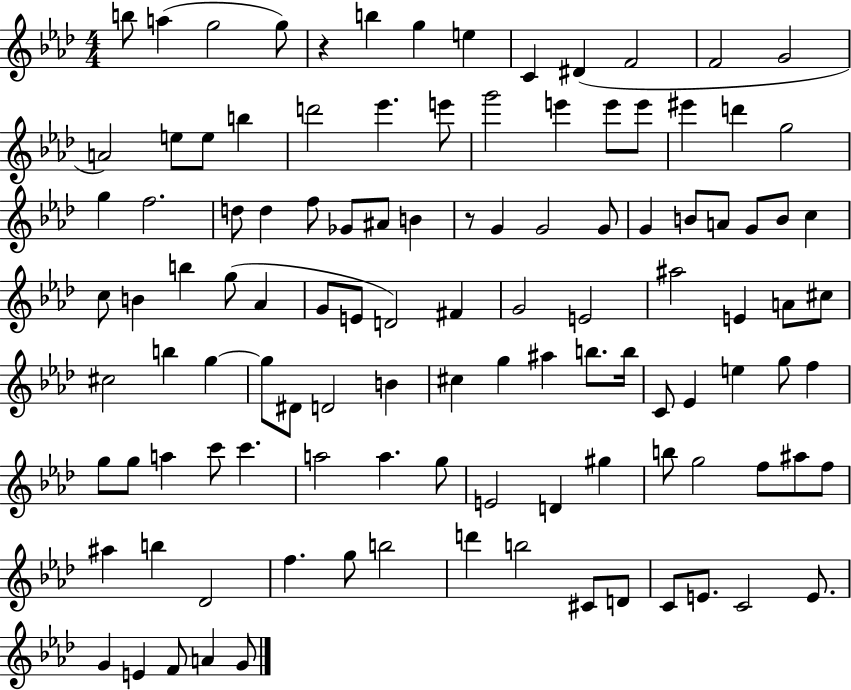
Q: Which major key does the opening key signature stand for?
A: Ab major